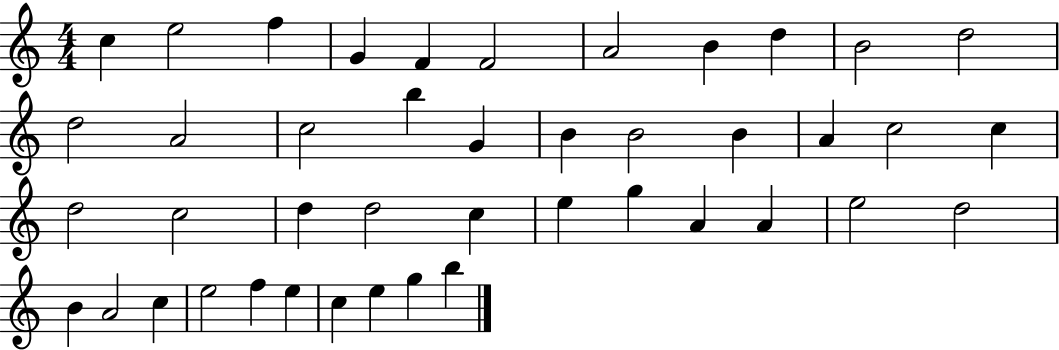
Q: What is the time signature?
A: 4/4